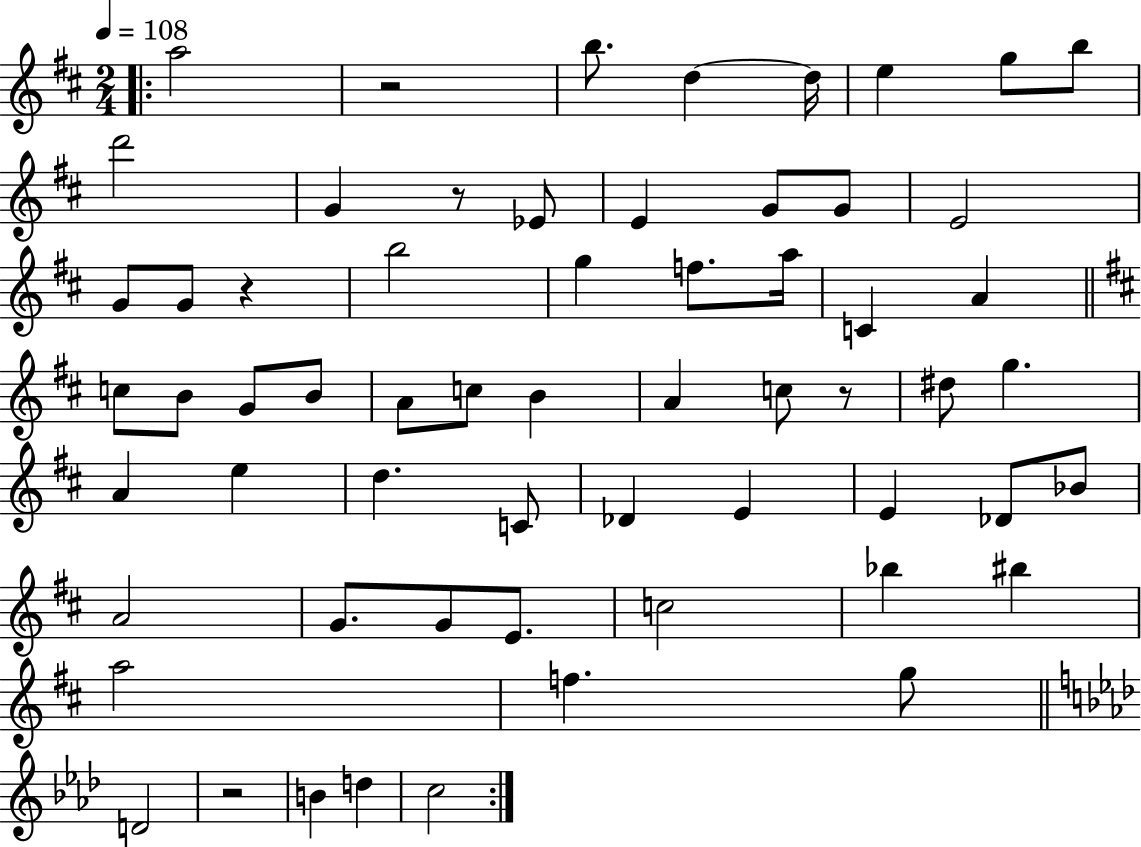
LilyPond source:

{
  \clef treble
  \numericTimeSignature
  \time 2/4
  \key d \major
  \tempo 4 = 108
  \repeat volta 2 { \bar ".|:" a''2 | r2 | b''8. d''4~ d''16 | e''4 g''8 b''8 | \break d'''2 | g'4 r8 ees'8 | e'4 g'8 g'8 | e'2 | \break g'8 g'8 r4 | b''2 | g''4 f''8. a''16 | c'4 a'4 | \break \bar "||" \break \key d \major c''8 b'8 g'8 b'8 | a'8 c''8 b'4 | a'4 c''8 r8 | dis''8 g''4. | \break a'4 e''4 | d''4. c'8 | des'4 e'4 | e'4 des'8 bes'8 | \break a'2 | g'8. g'8 e'8. | c''2 | bes''4 bis''4 | \break a''2 | f''4. g''8 | \bar "||" \break \key aes \major d'2 | r2 | b'4 d''4 | c''2 | \break }
}